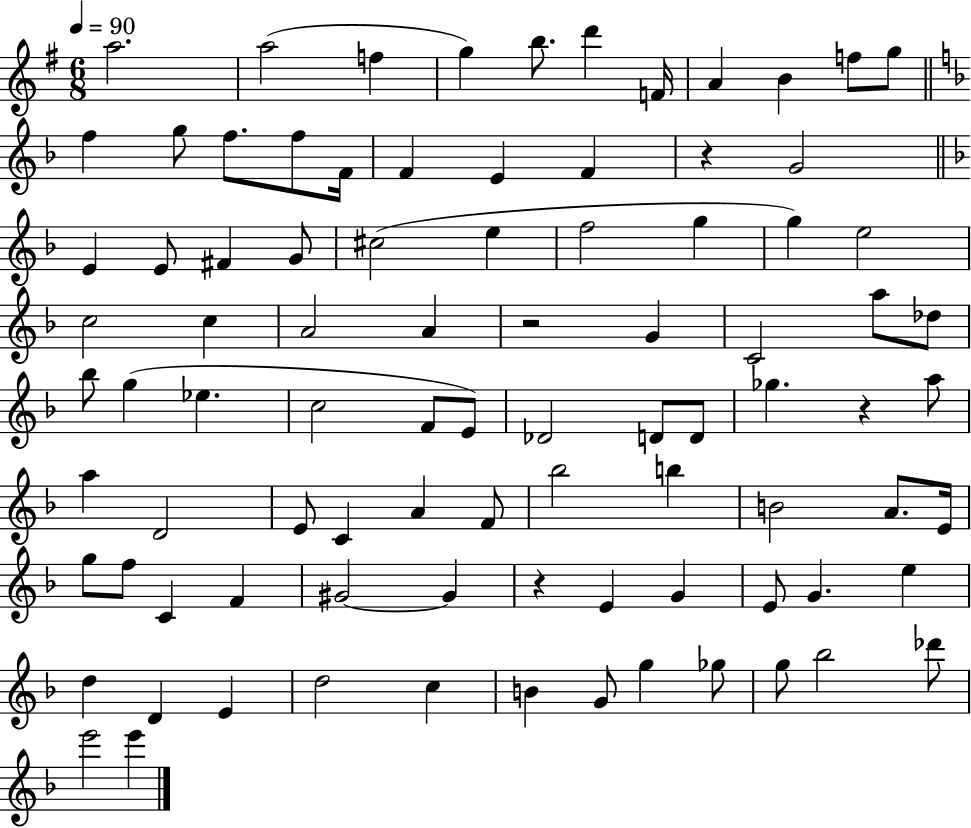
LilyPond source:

{
  \clef treble
  \numericTimeSignature
  \time 6/8
  \key g \major
  \tempo 4 = 90
  a''2. | a''2( f''4 | g''4) b''8. d'''4 f'16 | a'4 b'4 f''8 g''8 | \break \bar "||" \break \key d \minor f''4 g''8 f''8. f''8 f'16 | f'4 e'4 f'4 | r4 g'2 | \bar "||" \break \key f \major e'4 e'8 fis'4 g'8 | cis''2( e''4 | f''2 g''4 | g''4) e''2 | \break c''2 c''4 | a'2 a'4 | r2 g'4 | c'2 a''8 des''8 | \break bes''8 g''4( ees''4. | c''2 f'8 e'8) | des'2 d'8 d'8 | ges''4. r4 a''8 | \break a''4 d'2 | e'8 c'4 a'4 f'8 | bes''2 b''4 | b'2 a'8. e'16 | \break g''8 f''8 c'4 f'4 | gis'2~ gis'4 | r4 e'4 g'4 | e'8 g'4. e''4 | \break d''4 d'4 e'4 | d''2 c''4 | b'4 g'8 g''4 ges''8 | g''8 bes''2 des'''8 | \break e'''2 e'''4 | \bar "|."
}